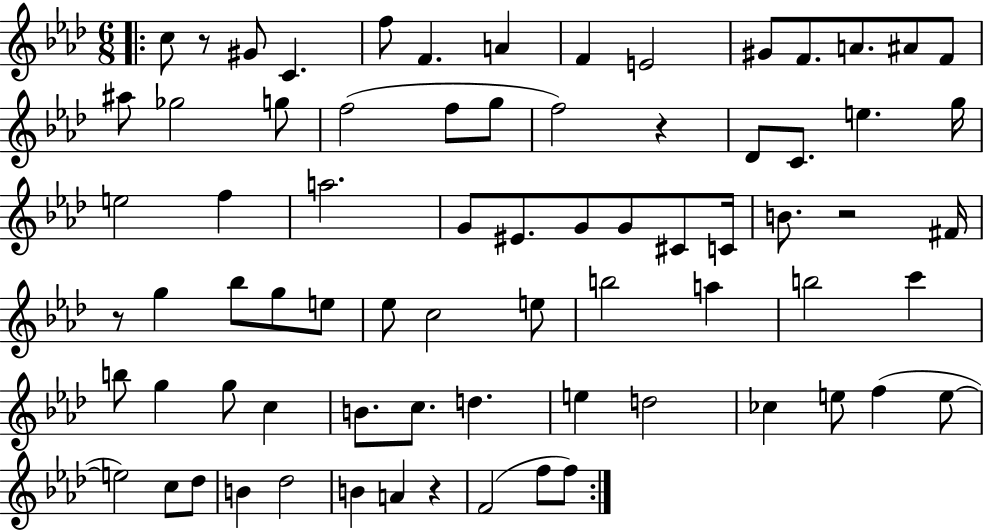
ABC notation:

X:1
T:
M:6/8
L:1/8
K:Ab
|: c z ^G C3 | f F3 =A2 | F2 =E4 | ^G F3/2 =A3/2 ^A F |
^a _g4 =g | (f4 f g | f4) z2 | D C3/2 =e3 g/2 |
=e4 f2 | =a6 | G ^E3/2 G G ^C =C/2 | =B3/2 z4 ^F/2 |
z g2 b g =e | e c4 =e | =b4 =a2 | =b4 c'2 |
=b g2 g c2 | =B3/2 c3/2 =d3 | =e2 =d4 | _c2 =e (f2 =e- |
=e4) c d | =B2 d4 | =B2 =A2 z2 | (F4 f f) :|